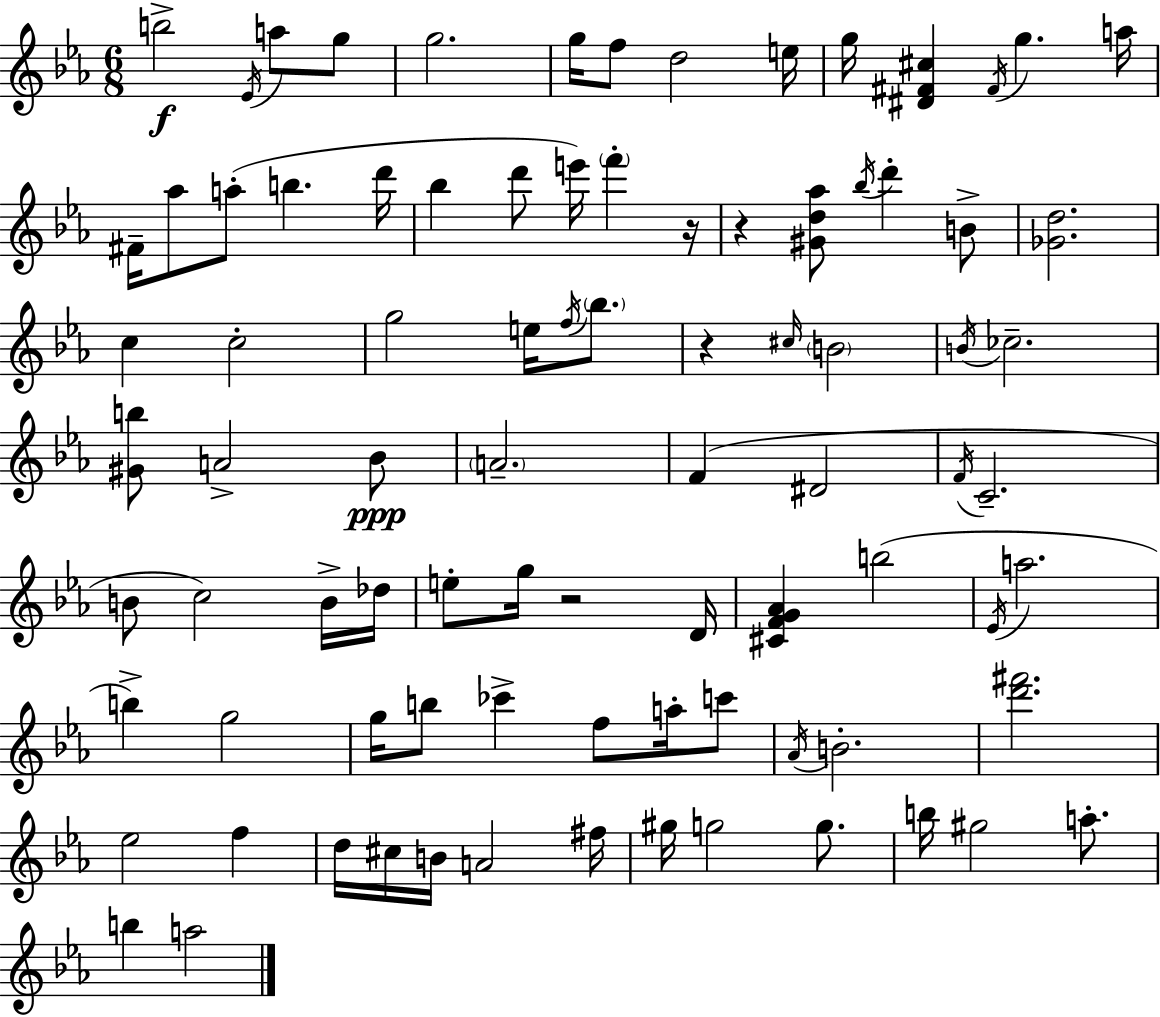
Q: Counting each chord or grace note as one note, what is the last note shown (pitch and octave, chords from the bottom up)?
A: A5